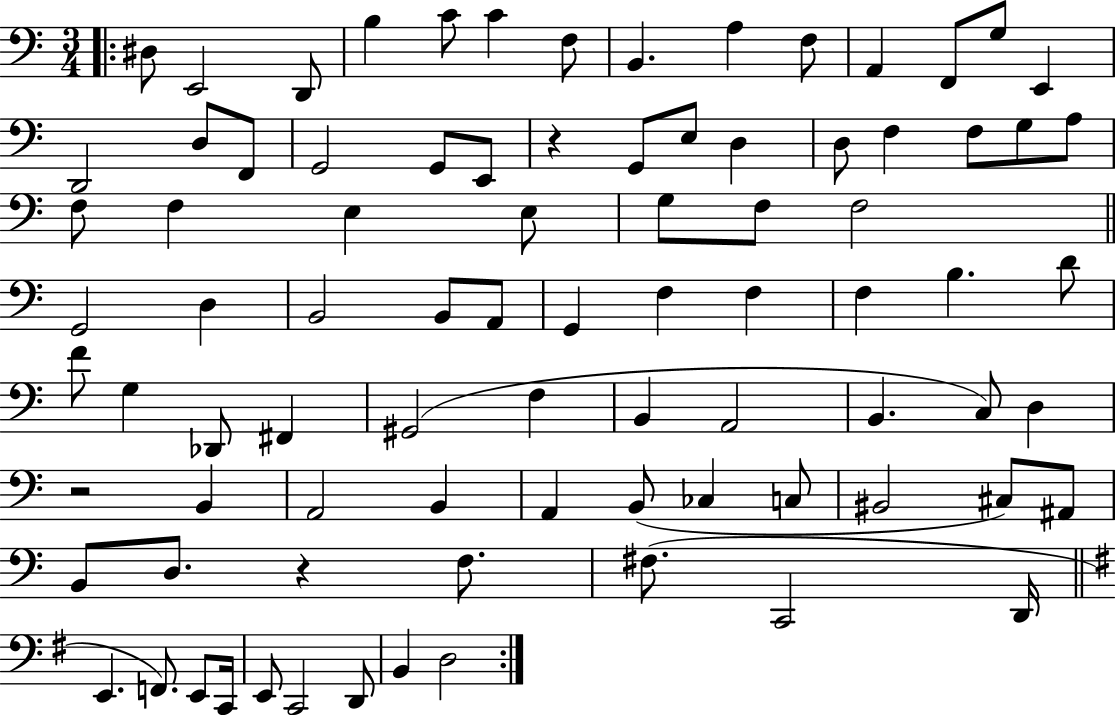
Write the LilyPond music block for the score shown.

{
  \clef bass
  \numericTimeSignature
  \time 3/4
  \key c \major
  \repeat volta 2 { \bar ".|:" dis8 e,2 d,8 | b4 c'8 c'4 f8 | b,4. a4 f8 | a,4 f,8 g8 e,4 | \break d,2 d8 f,8 | g,2 g,8 e,8 | r4 g,8 e8 d4 | d8 f4 f8 g8 a8 | \break f8 f4 e4 e8 | g8 f8 f2 | \bar "||" \break \key c \major g,2 d4 | b,2 b,8 a,8 | g,4 f4 f4 | f4 b4. d'8 | \break f'8 g4 des,8 fis,4 | gis,2( f4 | b,4 a,2 | b,4. c8) d4 | \break r2 b,4 | a,2 b,4 | a,4 b,8( ces4 c8 | bis,2 cis8) ais,8 | \break b,8 d8. r4 f8. | fis8.( c,2 d,16 | \bar "||" \break \key e \minor e,4. f,8.) e,8 c,16 | e,8 c,2 d,8 | b,4 d2 | }
}